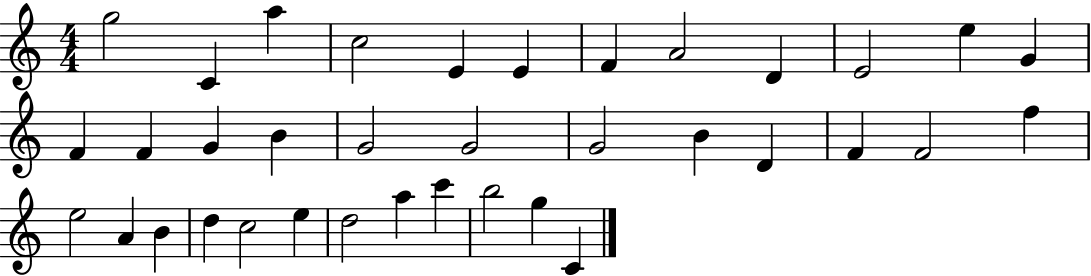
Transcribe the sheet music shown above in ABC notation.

X:1
T:
M:4/4
L:1/8
K:C
g4 C2 a2 | c4 E2 E2 | F2 A4 D2 | E4 e2 G2 |
F2 F2 G2 B2 | G4 G4 | G4 B2 D2 | F2 F4 f2 |
e4 A2 B2 | d2 c4 e2 | d4 a2 c'2 | b4 g2 C2 |]